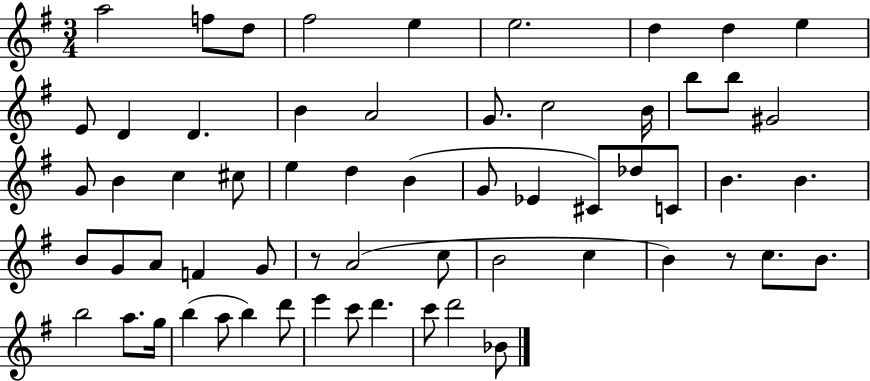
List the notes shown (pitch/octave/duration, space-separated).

A5/h F5/e D5/e F#5/h E5/q E5/h. D5/q D5/q E5/q E4/e D4/q D4/q. B4/q A4/h G4/e. C5/h B4/s B5/e B5/e G#4/h G4/e B4/q C5/q C#5/e E5/q D5/q B4/q G4/e Eb4/q C#4/e Db5/e C4/e B4/q. B4/q. B4/e G4/e A4/e F4/q G4/e R/e A4/h C5/e B4/h C5/q B4/q R/e C5/e. B4/e. B5/h A5/e. G5/s B5/q A5/e B5/q D6/e E6/q C6/e D6/q. C6/e D6/h Bb4/e